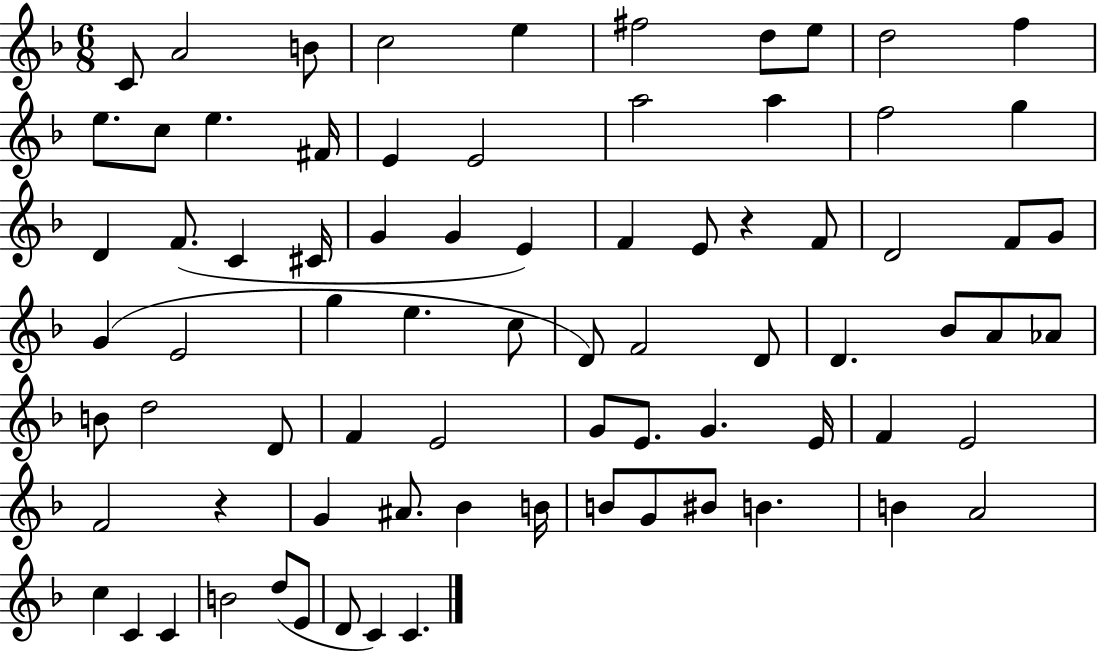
C4/e A4/h B4/e C5/h E5/q F#5/h D5/e E5/e D5/h F5/q E5/e. C5/e E5/q. F#4/s E4/q E4/h A5/h A5/q F5/h G5/q D4/q F4/e. C4/q C#4/s G4/q G4/q E4/q F4/q E4/e R/q F4/e D4/h F4/e G4/e G4/q E4/h G5/q E5/q. C5/e D4/e F4/h D4/e D4/q. Bb4/e A4/e Ab4/e B4/e D5/h D4/e F4/q E4/h G4/e E4/e. G4/q. E4/s F4/q E4/h F4/h R/q G4/q A#4/e. Bb4/q B4/s B4/e G4/e B#4/e B4/q. B4/q A4/h C5/q C4/q C4/q B4/h D5/e E4/e D4/e C4/q C4/q.